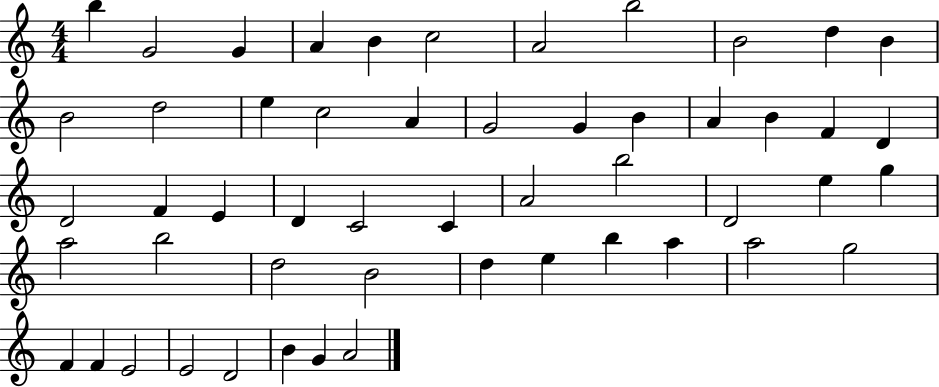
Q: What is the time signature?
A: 4/4